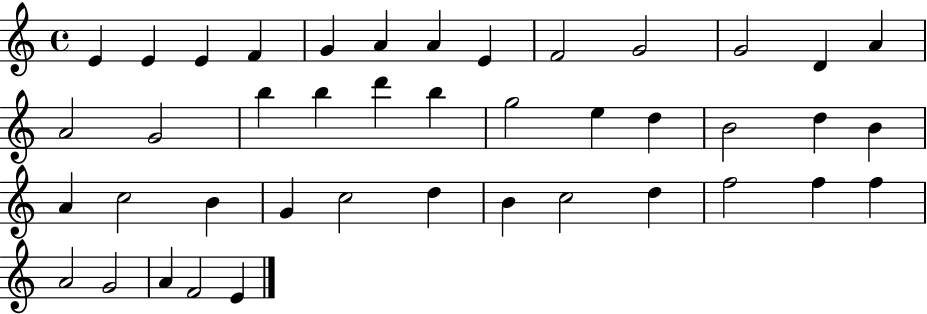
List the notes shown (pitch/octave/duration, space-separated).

E4/q E4/q E4/q F4/q G4/q A4/q A4/q E4/q F4/h G4/h G4/h D4/q A4/q A4/h G4/h B5/q B5/q D6/q B5/q G5/h E5/q D5/q B4/h D5/q B4/q A4/q C5/h B4/q G4/q C5/h D5/q B4/q C5/h D5/q F5/h F5/q F5/q A4/h G4/h A4/q F4/h E4/q